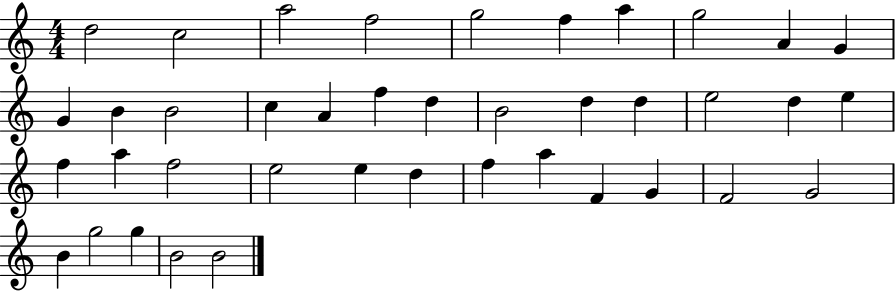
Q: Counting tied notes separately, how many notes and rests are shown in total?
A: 40